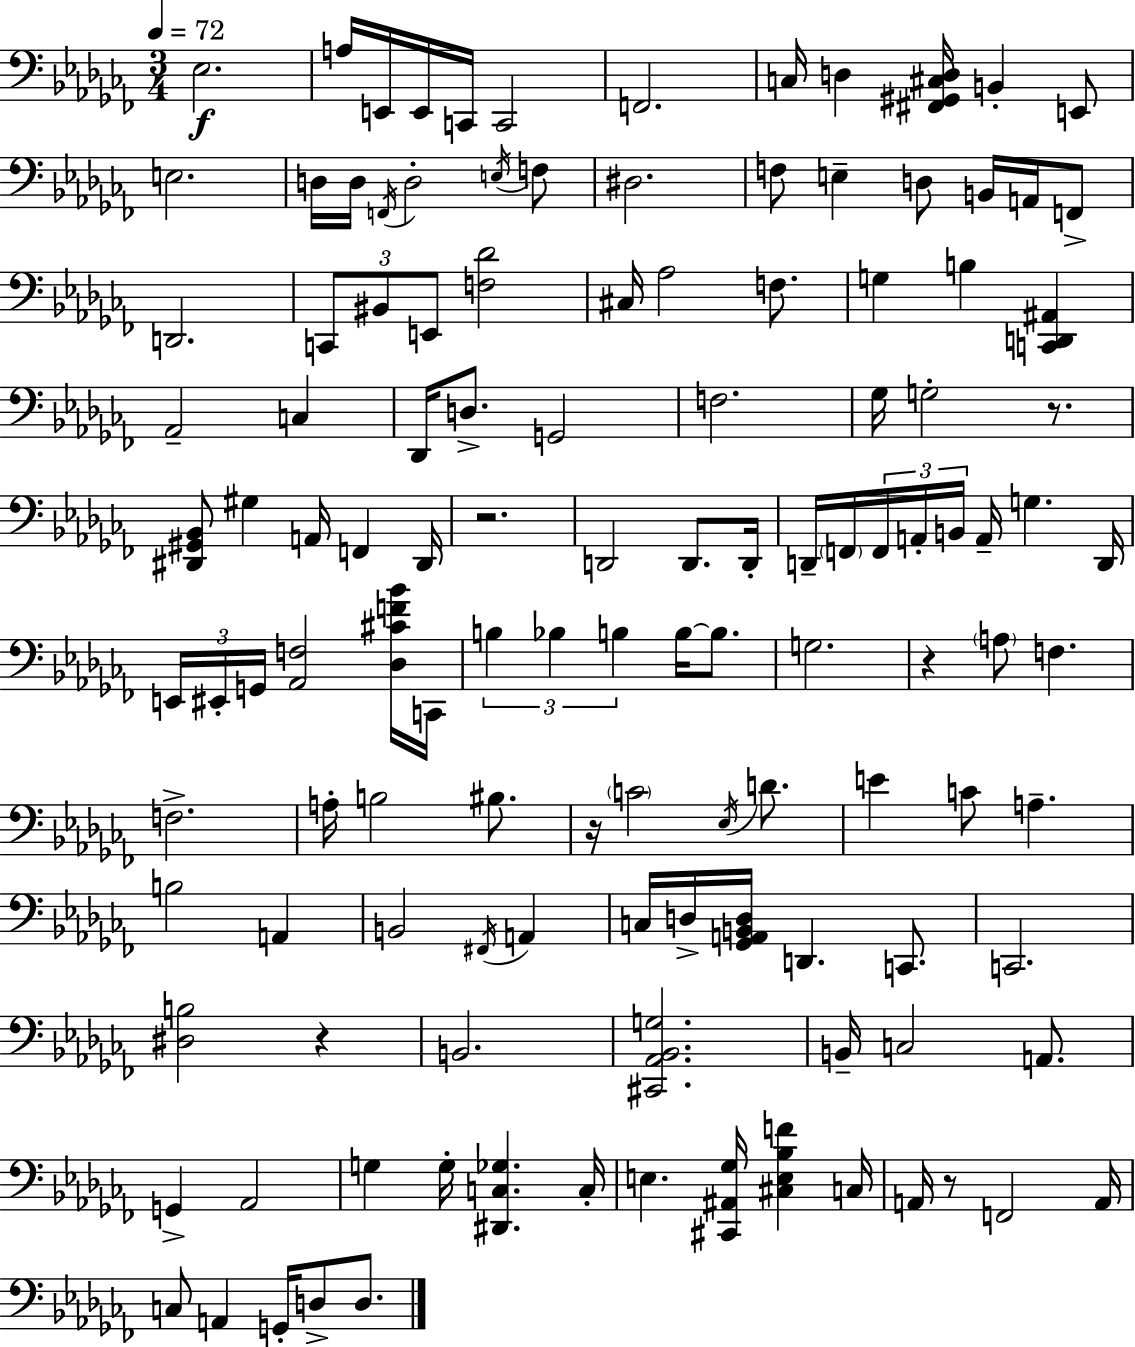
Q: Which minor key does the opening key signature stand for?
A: Ab minor